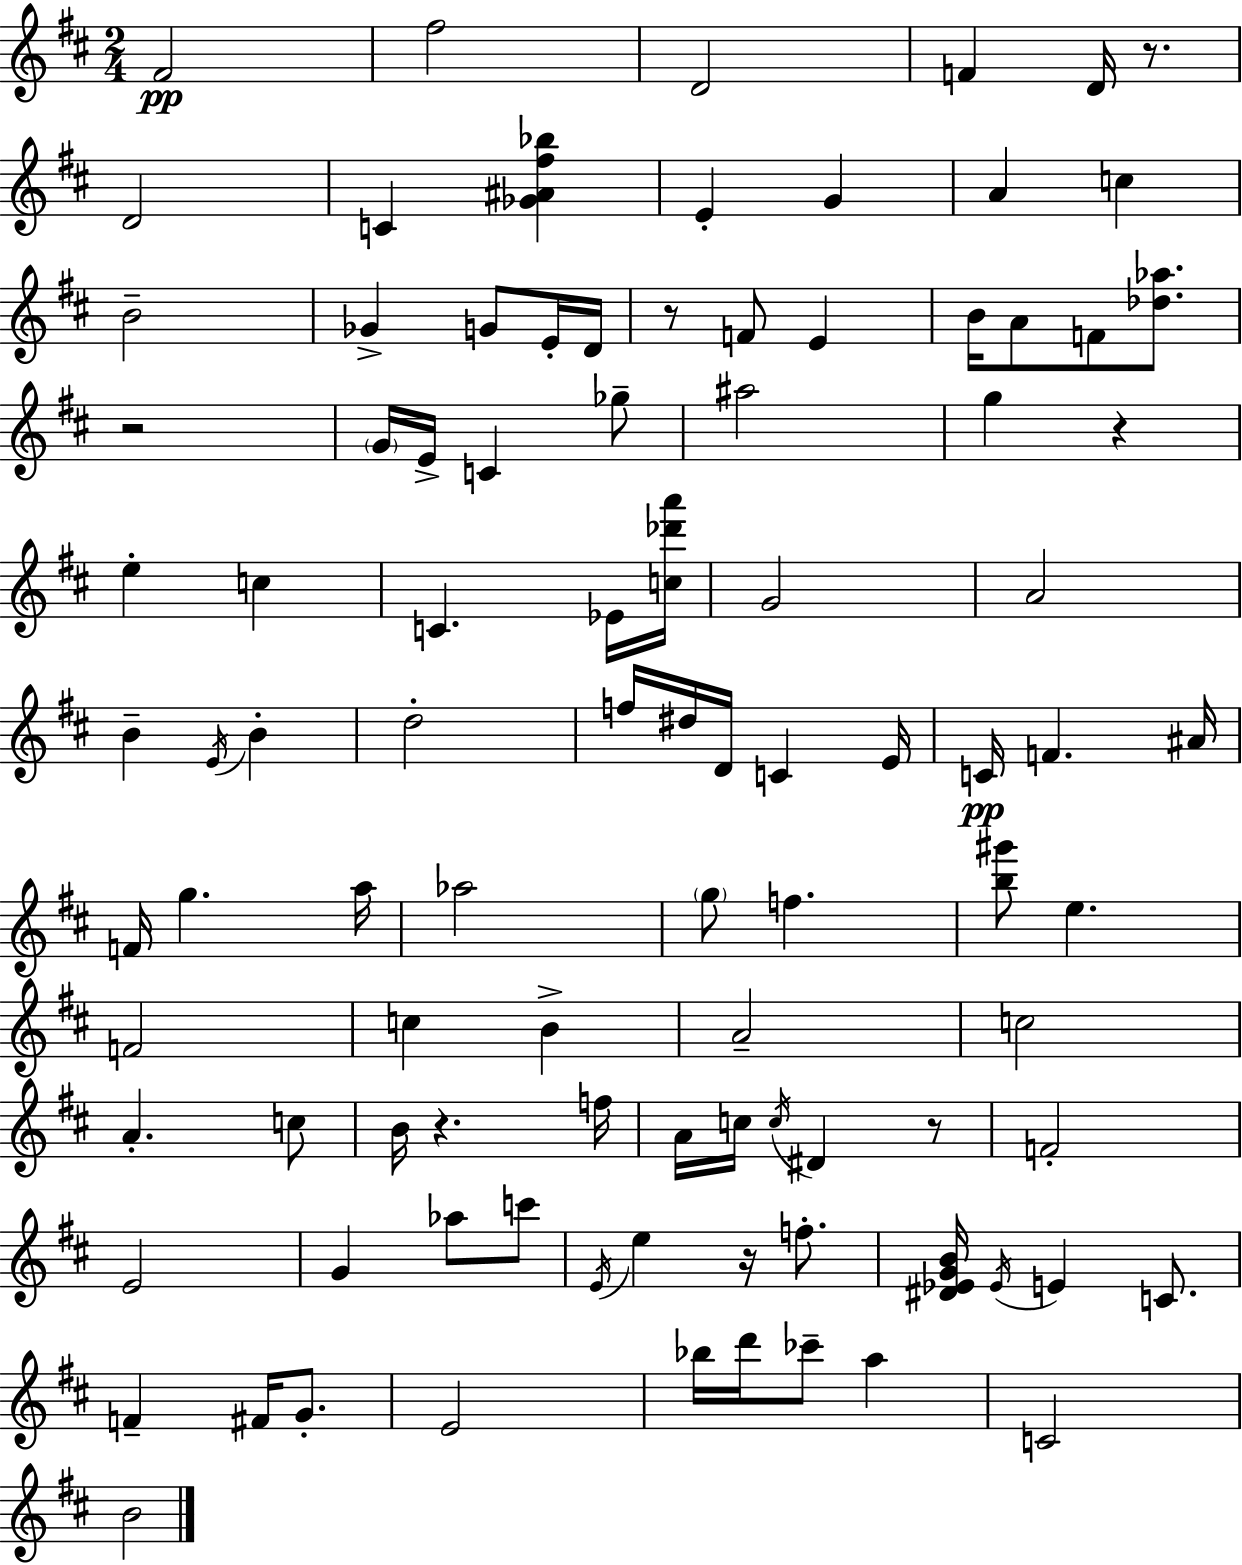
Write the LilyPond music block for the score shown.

{
  \clef treble
  \numericTimeSignature
  \time 2/4
  \key d \major
  fis'2\pp | fis''2 | d'2 | f'4 d'16 r8. | \break d'2 | c'4 <ges' ais' fis'' bes''>4 | e'4-. g'4 | a'4 c''4 | \break b'2-- | ges'4-> g'8 e'16-. d'16 | r8 f'8 e'4 | b'16 a'8 f'8 <des'' aes''>8. | \break r2 | \parenthesize g'16 e'16-> c'4 ges''8-- | ais''2 | g''4 r4 | \break e''4-. c''4 | c'4. ees'16 <c'' des''' a'''>16 | g'2 | a'2 | \break b'4-- \acciaccatura { e'16 } b'4-. | d''2-. | f''16 dis''16 d'16 c'4 e'16 | c'16\pp f'4. ais'16 | \break f'16 g''4. a''16 | aes''2 | \parenthesize g''8 f''4. | <b'' gis'''>8 e''4. | \break f'2 | c''4 b'4-> | a'2-- | c''2 | \break a'4.-. c''8 | b'16 r4. f''16 | a'16 c''16 \acciaccatura { c''16 } dis'4 r8 | f'2-. | \break e'2 | g'4 aes''8 c'''8 | \acciaccatura { e'16 } e''4 r16 f''8.-. | <dis' ees' g' b'>16 \acciaccatura { ees'16 } e'4 c'8. | \break f'4-- fis'16 g'8.-. | e'2 | bes''16 d'''16 ces'''8-- a''4 | c'2 | \break b'2 | \bar "|."
}